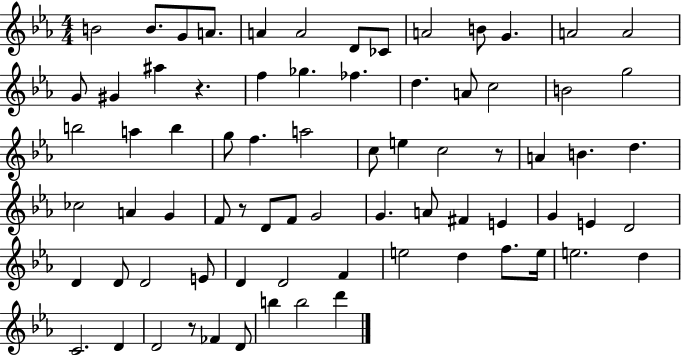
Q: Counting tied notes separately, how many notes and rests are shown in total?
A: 75